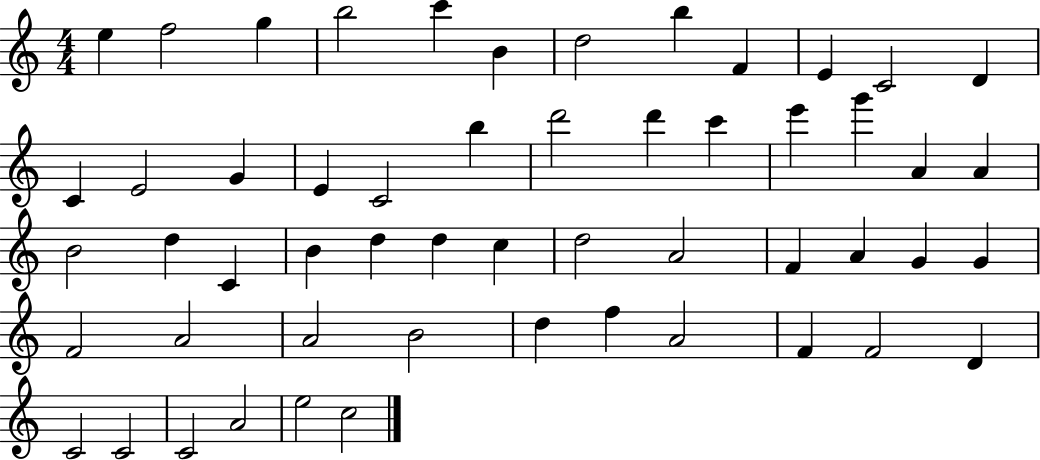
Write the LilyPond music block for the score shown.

{
  \clef treble
  \numericTimeSignature
  \time 4/4
  \key c \major
  e''4 f''2 g''4 | b''2 c'''4 b'4 | d''2 b''4 f'4 | e'4 c'2 d'4 | \break c'4 e'2 g'4 | e'4 c'2 b''4 | d'''2 d'''4 c'''4 | e'''4 g'''4 a'4 a'4 | \break b'2 d''4 c'4 | b'4 d''4 d''4 c''4 | d''2 a'2 | f'4 a'4 g'4 g'4 | \break f'2 a'2 | a'2 b'2 | d''4 f''4 a'2 | f'4 f'2 d'4 | \break c'2 c'2 | c'2 a'2 | e''2 c''2 | \bar "|."
}